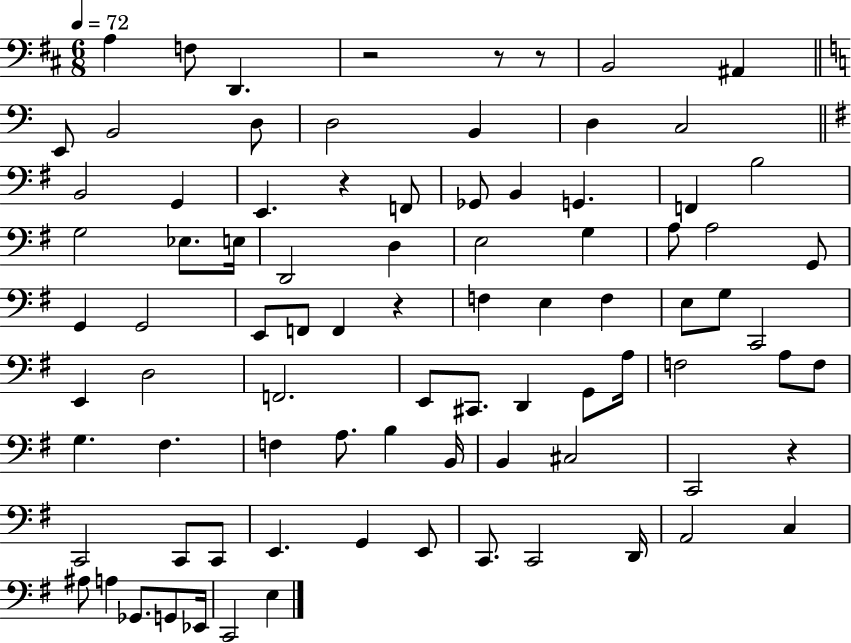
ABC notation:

X:1
T:
M:6/8
L:1/8
Q:1/4=72
K:D clef=bass
A,2 =F, D,,3 | z4 z z | B,,4 ^A,,2 ||
K:Am clef=bass
E,, B,,4 D, | D,4 B,,2 | D,2 C,4 ||
K:G clef=bass
B,,4 G,,2 | E,,3 z2 =F,, | _G,, B,,2 =G,,3 | =F,,2 B,4 |
G,4 _E,3/2 =E,/2 | D,,4 D,2 | E,4 G,2 | A, A,4 G,, |
G,,2 G,,4 | E,, =F,, =F,,2 z2 | =F,2 E,2 =F,2 | E, G, C,,4 |
E,,2 D,4 | =F,,6 | E,, ^C,,3/2 D,,2 G,, A,/2 | =F,4 A, =F, |
G,3 F,3 | =F,2 A,3/2 B,2 B,,/2 | B,,2 ^C,4 | C,,4 z2 |
C,,4 C,, C,, | E,,3 G,,2 E,, | C,,3/2 C,,4 D,,/2 | A,,4 C,2 |
^A, =A,2 _G,,3/2 =G,, _E,,/2 | C,,4 E,2 |]